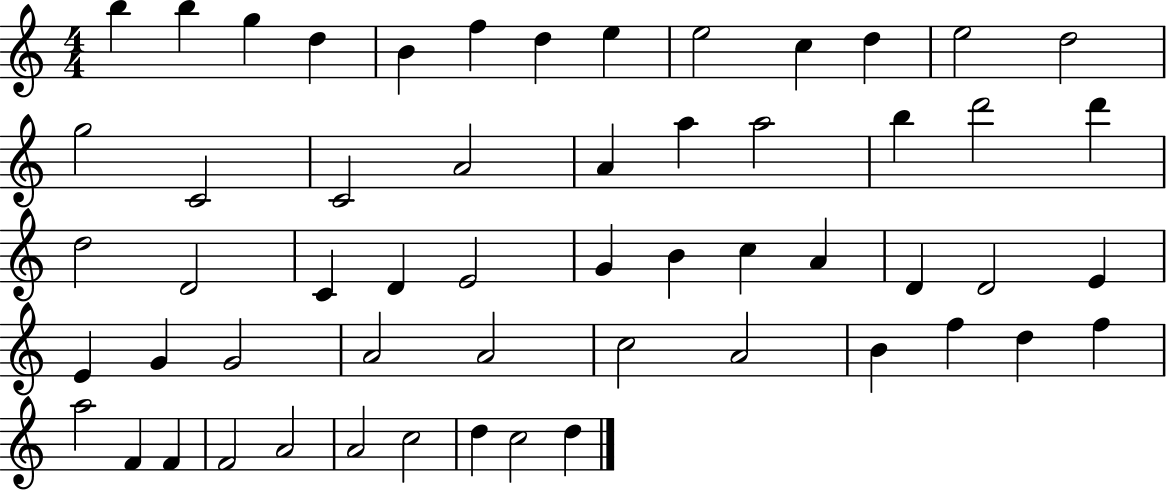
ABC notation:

X:1
T:
M:4/4
L:1/8
K:C
b2 b2 g2 d2 | B2 f2 d2 e2 | e4 c2 d2 | e4 d4 |
g4 C4 | C4 A4 | A2 a2 a4 | b2 d'4 d'2 |
d4 D4 | C2 D2 E4 | G2 B2 c2 A2 | D2 D4 E2 |
E2 G2 G4 | A4 A4 | c4 A4 | B2 f2 d2 f2 |
a4 F2 F2 | F4 A4 | A4 c4 | d2 c4 d2 |]